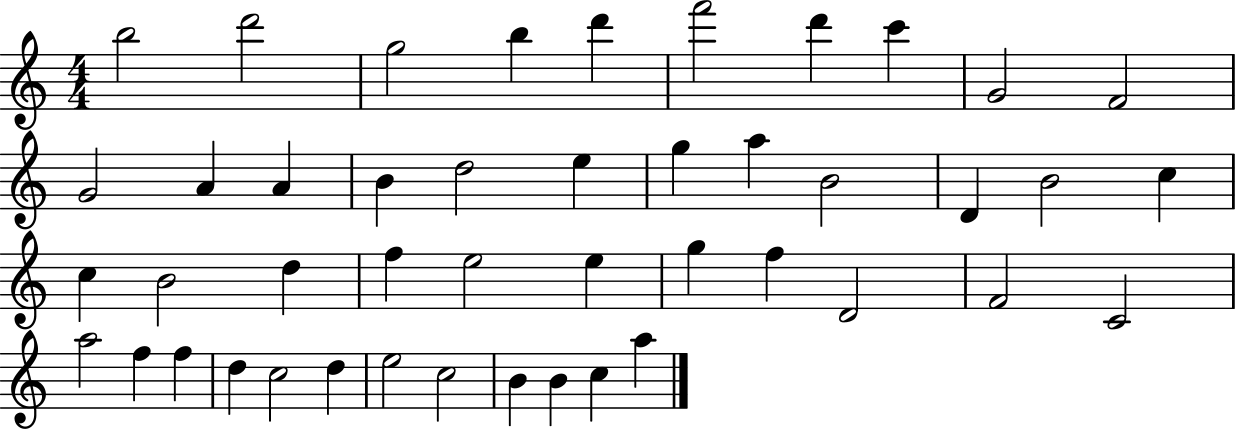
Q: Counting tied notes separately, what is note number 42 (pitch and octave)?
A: B4